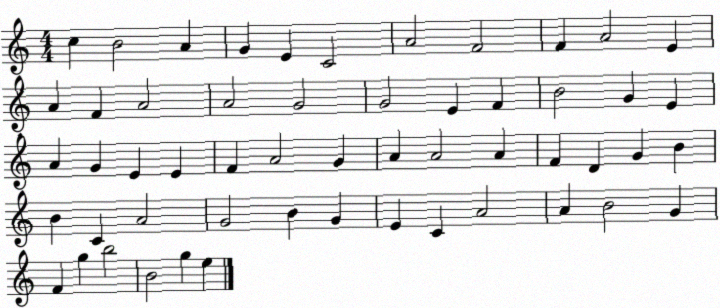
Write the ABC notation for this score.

X:1
T:
M:4/4
L:1/8
K:C
c2 B4 A2 | G2 E2 C4 | A4 F4 | F2 A4 E2 |
A2 F2 A4 | A4 G4 | G4 E2 F2 | B4 G2 E2 |
A2 G2 E2 E2 | F2 A4 G2 | A2 A4 A2 | F2 D2 G2 B2 |
B2 C2 A4 | G4 B2 G2 | E2 C2 A4 | A2 B4 G2 |
F2 g2 b4 | B4 g2 e2 |]